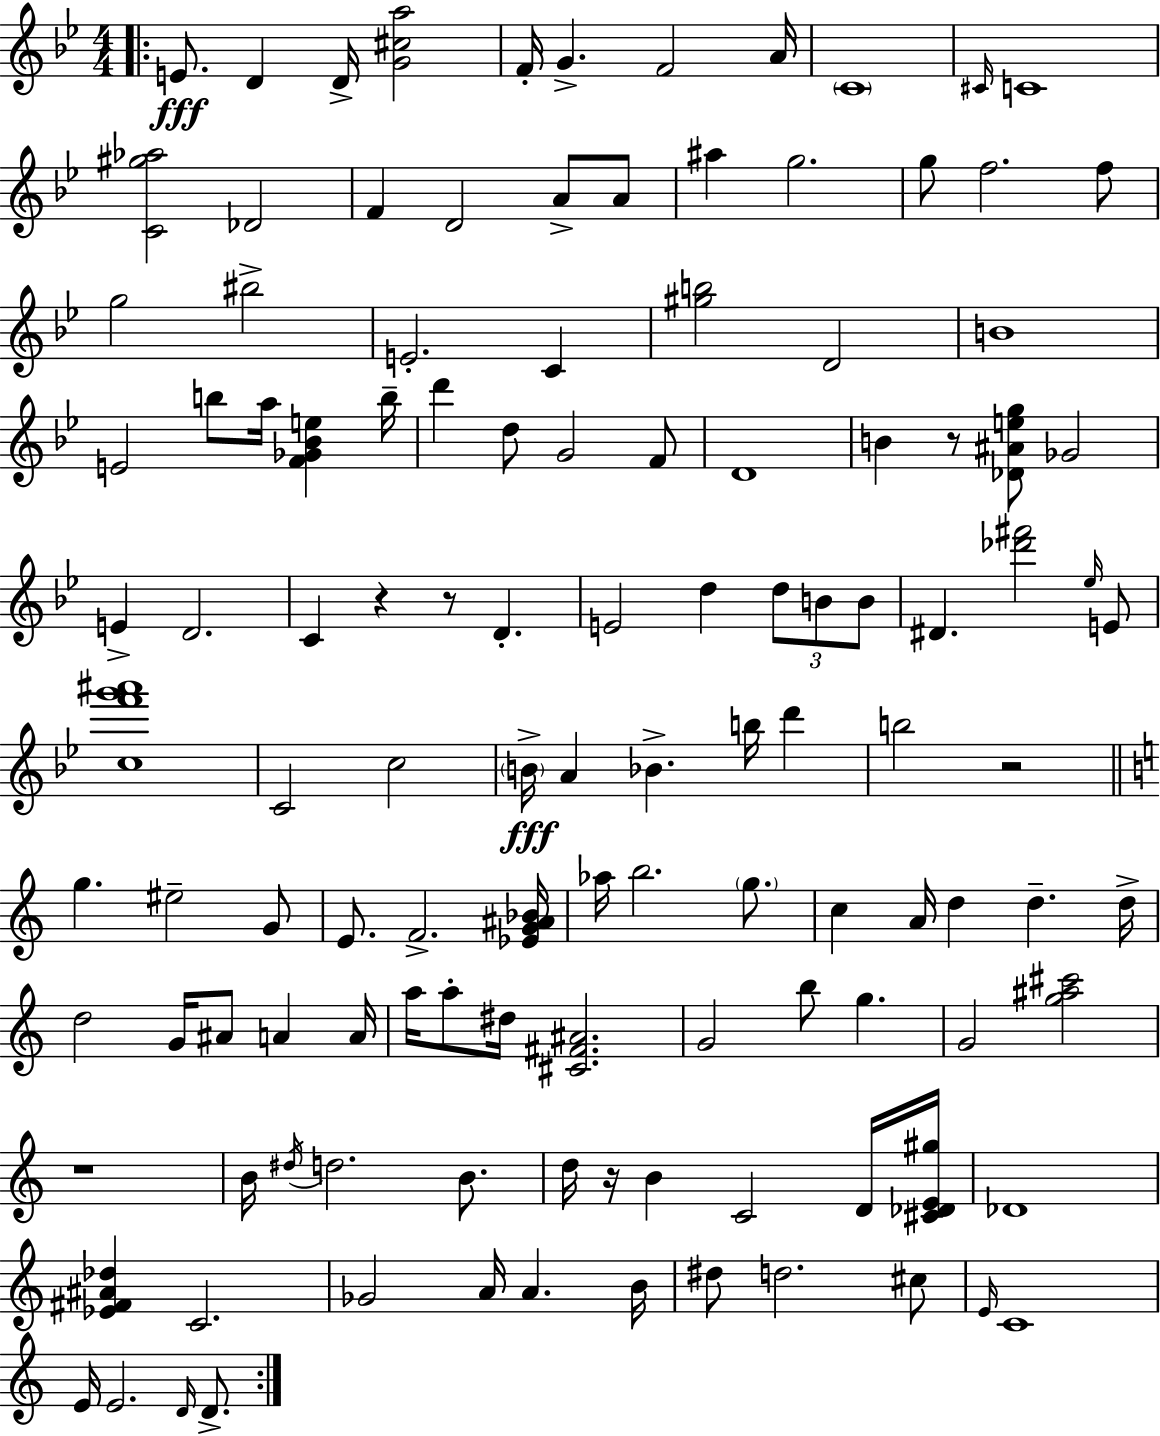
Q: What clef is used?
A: treble